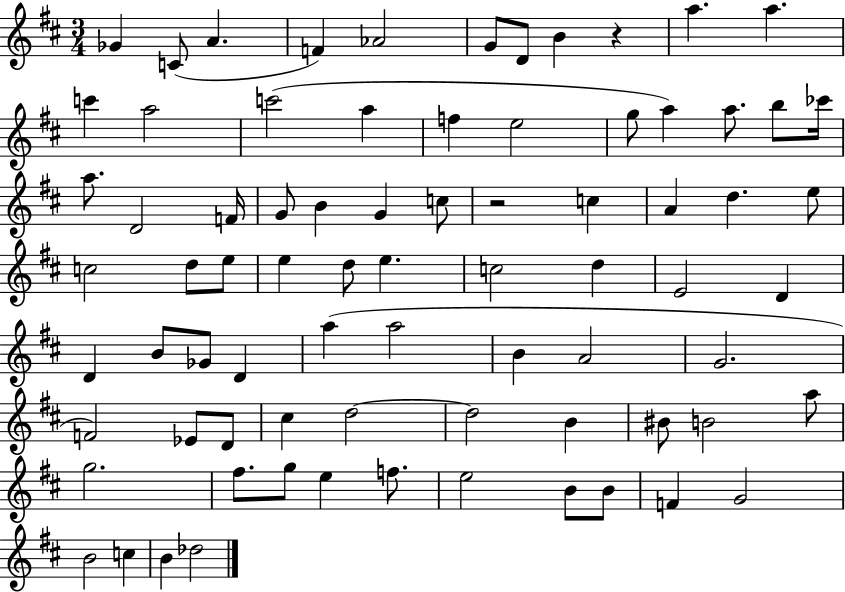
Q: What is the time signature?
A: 3/4